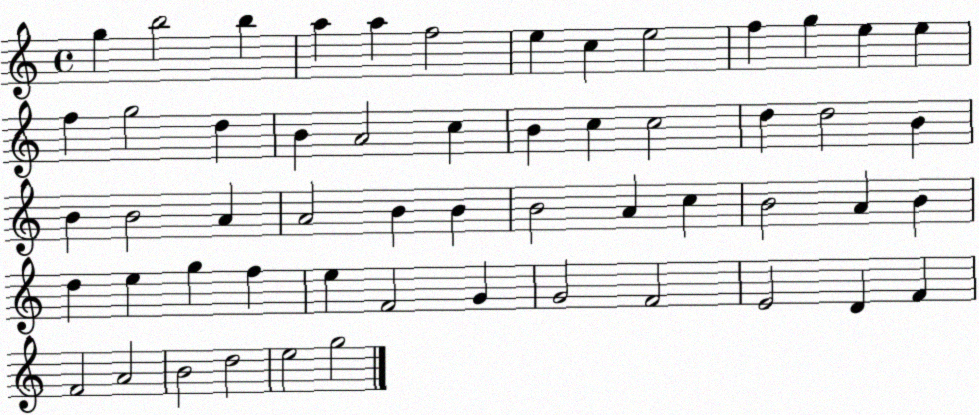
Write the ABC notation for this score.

X:1
T:
M:C
L:1/8
K:C
g2 b4 b2 | a2 a2 f4 | e2 c2 e4 | f2 g2 e2 e2 |
f2 g4 d2 | B2 A4 c2 | B2 c2 c4 | d2 d4 B2 |
B2 B4 A2 | A4 B2 B2 | B4 A2 c2 | B4 A2 B2 |
d2 e2 g2 f2 | e2 F4 G2 | G4 F4 | E4 D2 F2 |
F4 A4 | B4 d4 | e4 g4 |]